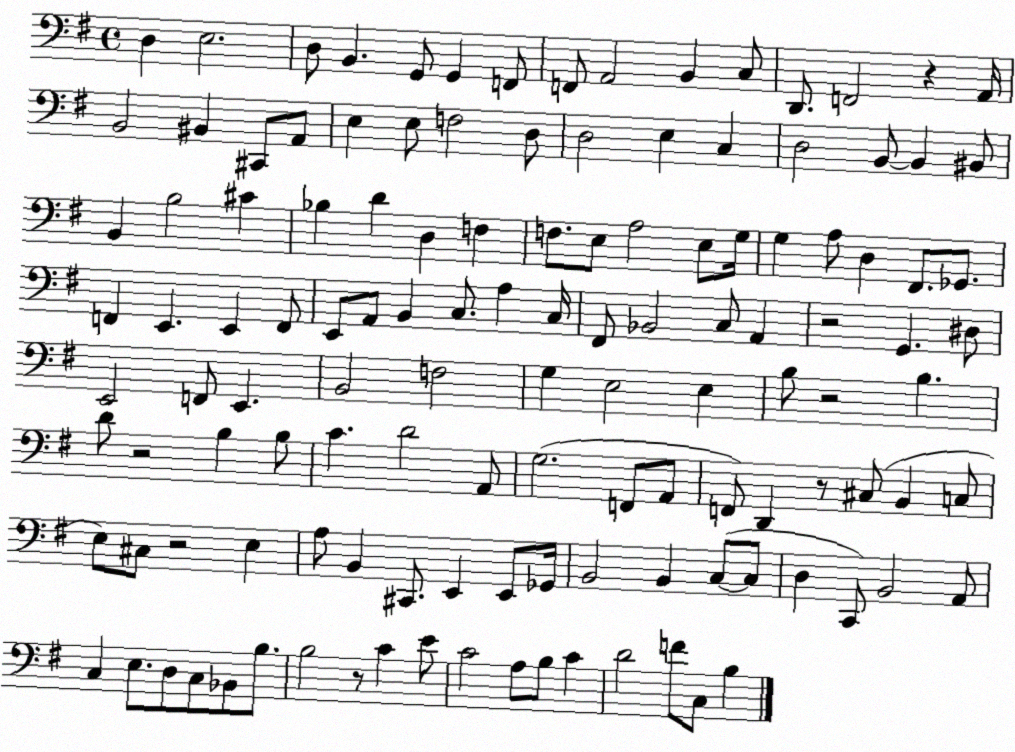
X:1
T:
M:C
L:1/8
K:G clef=bass
D,2 E,6 | D, B,,3 G,, G,,2 =F,, | =F,, A,,4 B,,2 C, | D,,3/2 =F,,4 z2 A,,/2 |
B,,4 ^B,,2 ^C,, A,, | E,2 E, =F,4 D, | D,4 E,2 C,2 | D,4 B,,- B,,2 ^B,, |
B,,2 B,4 ^C2 | _B,2 D2 D,2 =F,2 | =F,3/2 E, A,4 E, G,/2 | G,2 A, D,2 F,,3/2 _G,,3/2 |
=F,,2 E,,3 E,,2 =F,, | E,, A,, B,,2 C,3/2 A,2 C,/2 | F,, _B,,4 C, A,,2 | z4 G,,3 ^D, |
E,,4 =F,, E,,3 | B,,4 =F,4 | G,2 E,4 E,2 | B, z4 B,3 |
D z4 B,2 B, | C3 D4 A,, | (G,6 =F,, A,, | =F,,) D,,2 z (^C, B,,2 =C, |
E,) ^C, z4 E,2 | A, B,,2 ^C,,3/2 E,,2 E,, _G,,/2 | B,,4 B,,2 (C,- C, | D,2 C,,) B,,4 A,, |
C,2 E,3/2 D, C, _B,, =B,3/2 | B,4 z C2 E | C4 A, B, C2 | D4 =F C, B,2 |]